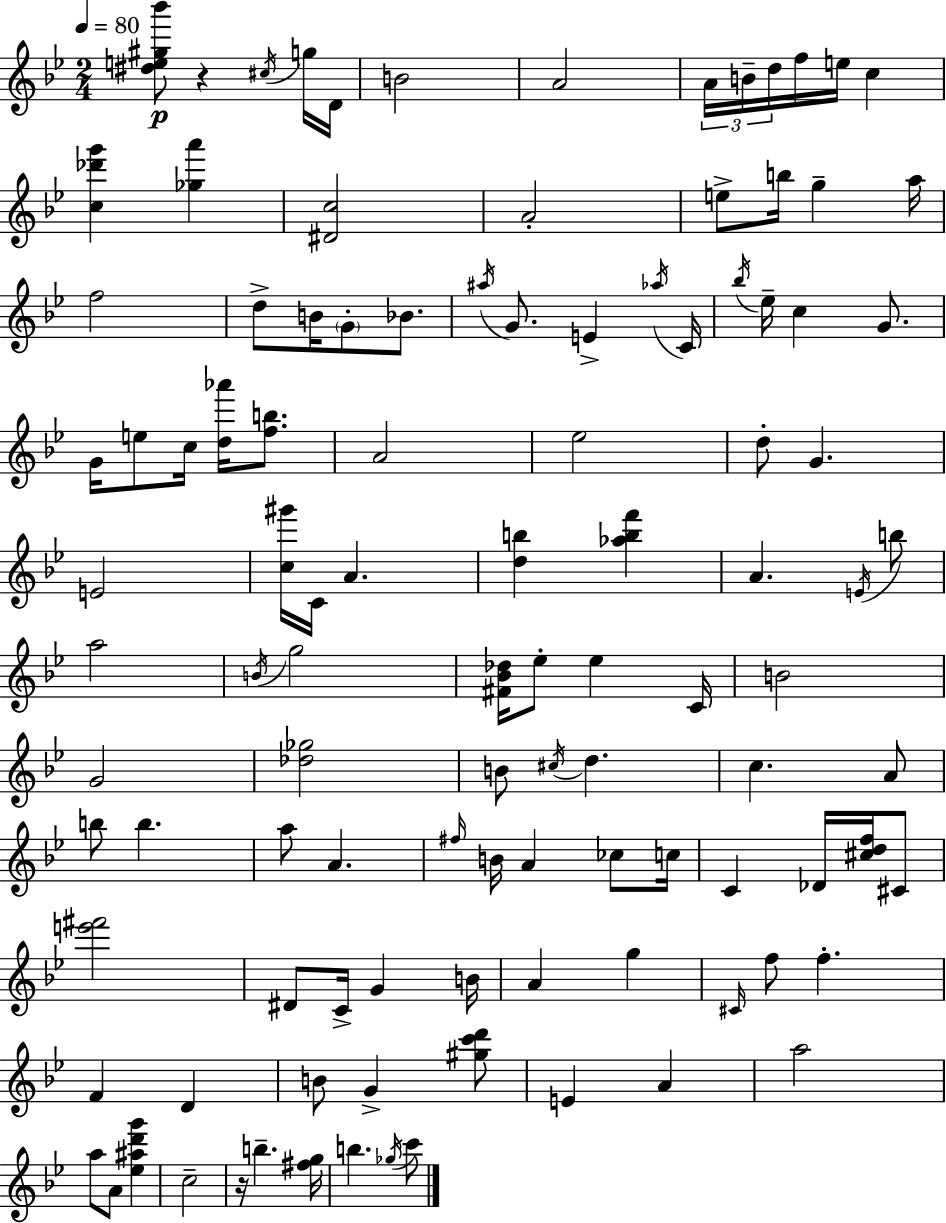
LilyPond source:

{
  \clef treble
  \numericTimeSignature
  \time 2/4
  \key g \minor
  \tempo 4 = 80
  <dis'' e'' gis'' bes'''>8\p r4 \acciaccatura { cis''16 } g''16 d'16 | b'2 | a'2 | \tuplet 3/2 { a'16 b'16-- d''16 } f''16 e''16 c''4 | \break <c'' des''' g'''>4 <ges'' a'''>4 | <dis' c''>2 | a'2-. | e''8-> b''16 g''4-- a''16 | \break f''2 | d''8-> b'16 \parenthesize g'8-. bes'8. | \acciaccatura { ais''16 } g'8. e'4-> \acciaccatura { aes''16 } c'16 | \acciaccatura { bes''16 } ees''16-- c''4 g'8. | \break g'16 e''8 c''16 <d'' aes'''>16 <f'' b''>8. | a'2 | ees''2 | d''8-. g'4. | \break e'2 | <c'' gis'''>16 c'16 a'4. | <d'' b''>4 <aes'' b'' f'''>4 | a'4. \acciaccatura { e'16 } b''8 | \break a''2 | \acciaccatura { b'16 } g''2 | <fis' bes' des''>16 ees''8-. ees''4 c'16 | b'2 | \break g'2 | <des'' ges''>2 | b'8 \acciaccatura { cis''16 } d''4. | c''4. a'8 | \break b''8 b''4. | a''8 a'4. | \grace { fis''16 } b'16 a'4 ces''8 c''16 | c'4 des'16 <cis'' d'' f''>16 cis'8 | \break <e''' fis'''>2 | dis'8 c'16-> g'4 b'16 | a'4 g''4 | \grace { cis'16 } f''8 f''4.-. | \break f'4 d'4 | b'8 g'4-> <gis'' c''' d'''>8 | e'4 a'4 | a''2 | \break a''8 a'8 <ees'' ais'' d''' g'''>4 | c''2-- | r16 b''4.-- <fis'' g''>16 | b''4. \acciaccatura { ges''16 } c'''8 | \break \bar "|."
}